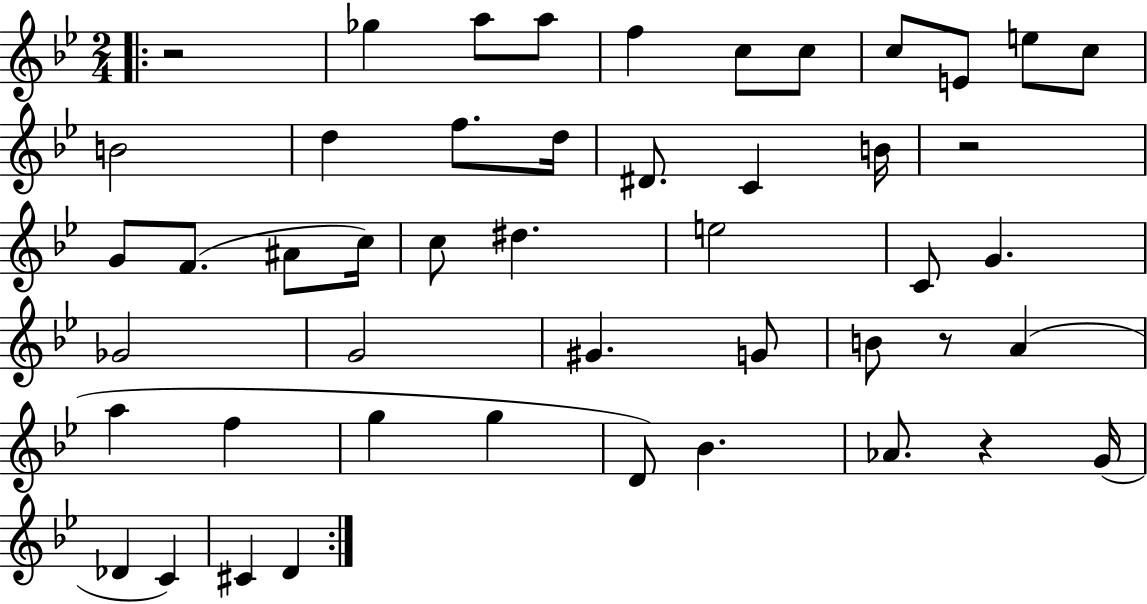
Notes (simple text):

R/h Gb5/q A5/e A5/e F5/q C5/e C5/e C5/e E4/e E5/e C5/e B4/h D5/q F5/e. D5/s D#4/e. C4/q B4/s R/h G4/e F4/e. A#4/e C5/s C5/e D#5/q. E5/h C4/e G4/q. Gb4/h G4/h G#4/q. G4/e B4/e R/e A4/q A5/q F5/q G5/q G5/q D4/e Bb4/q. Ab4/e. R/q G4/s Db4/q C4/q C#4/q D4/q